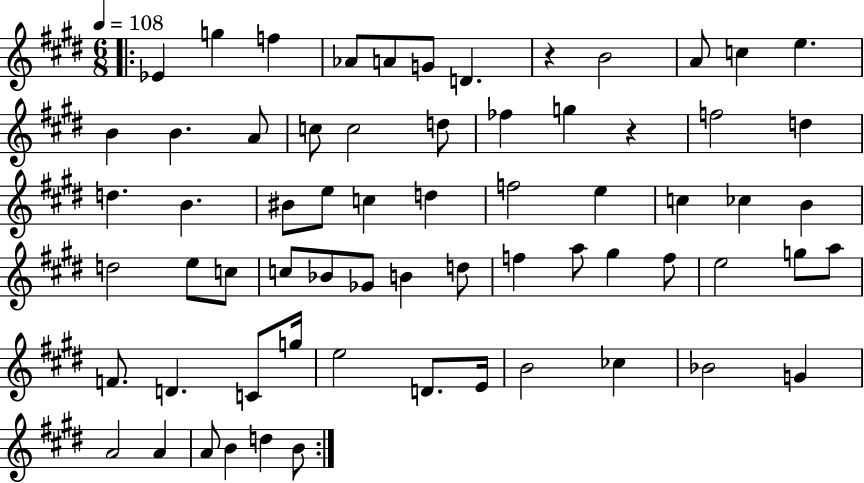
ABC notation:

X:1
T:
M:6/8
L:1/8
Q:1/4=108
K:E
|: _E2 =g2 =f2 | _A =A =G =D3 | z2 B4 | A =c2 e3 |
B2 B3 A | =c =c4 =d | _f2 =g2 z2 | =f4 =d2 |
=d3 B3 | ^B e =c2 =d2 | =f4 e2 | =c2 _c2 B2 |
=d4 e =c | =c _B _G =B2 =d | =f2 a g2 =f | e4 =g a |
=F3/2 =D3 =C =g/2 | e4 =D3/2 E/2 | B4 _c2 | _B4 =G2 |
A4 A2 | A B2 =d2 B :|